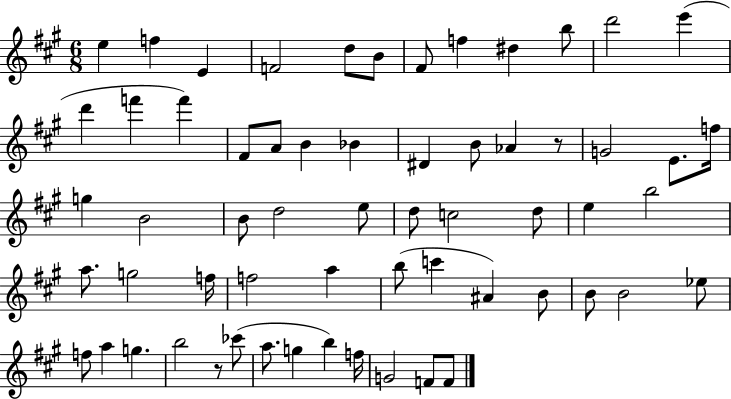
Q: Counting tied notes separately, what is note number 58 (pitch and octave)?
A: F4